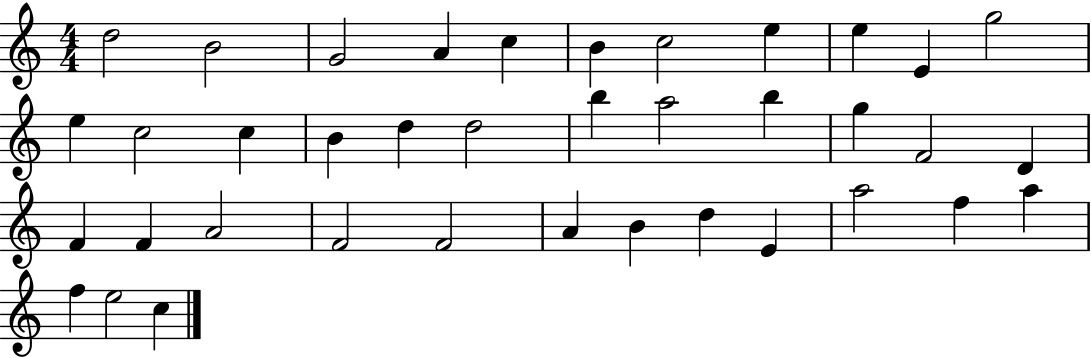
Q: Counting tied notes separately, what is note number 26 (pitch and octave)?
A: A4